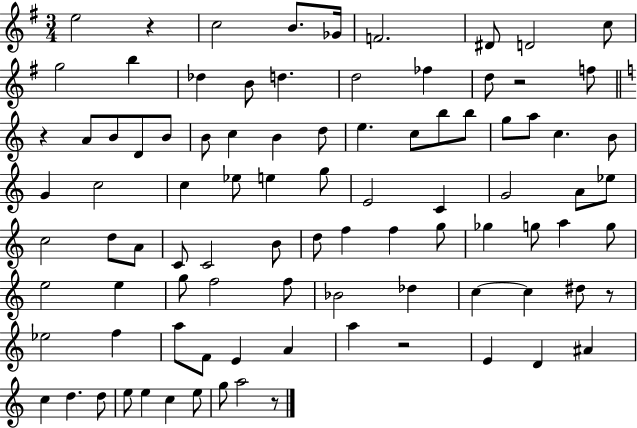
E5/h R/q C5/h B4/e. Gb4/s F4/h. D#4/e D4/h C5/e G5/h B5/q Db5/q B4/e D5/q. D5/h Fb5/q D5/e R/h F5/e R/q A4/e B4/e D4/e B4/e B4/e C5/q B4/q D5/e E5/q. C5/e B5/e B5/e G5/e A5/e C5/q. B4/e G4/q C5/h C5/q Eb5/e E5/q G5/e E4/h C4/q G4/h A4/e Eb5/e C5/h D5/e A4/e C4/e C4/h B4/e D5/e F5/q F5/q G5/e Gb5/q G5/e A5/q G5/e E5/h E5/q G5/e F5/h F5/e Bb4/h Db5/q C5/q C5/q D#5/e R/e Eb5/h F5/q A5/e F4/e E4/q A4/q A5/q R/h E4/q D4/q A#4/q C5/q D5/q. D5/e E5/e E5/q C5/q E5/e G5/e A5/h R/e